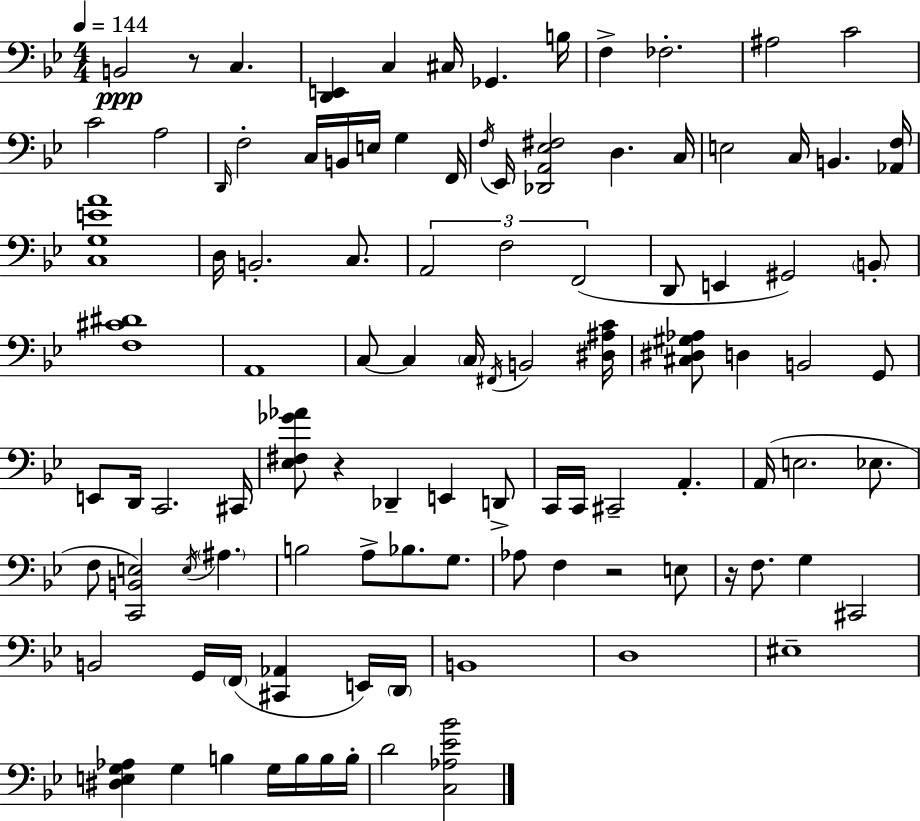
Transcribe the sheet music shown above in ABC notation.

X:1
T:
M:4/4
L:1/8
Q:1/4=144
K:Gm clef=bass
!ppp!=B,,4 z C,3 | [D,,=E,,]2 C,2 ^C,/2 _G,,3 =B,/2 | !accent!F,2 ._F,6 | ^A,4 C4 |
C4 A,4 | {D,,/2} .F,4 C,/2 =B,,/2 =E,/2 G,2 F,,/2 | {/F,/2} E,,/2 [_D,,A,,E,^F,]4 =D,3 C,/2 | =E,4 C,/2 =B,,3 [_A,,F,]/2 |
[C,G,=EA]8 | D,/2 .=B,,6 C,3/2 | (3A,,4 F,4 (F,,4 | D,, =E,,2 ^G,,4) .=B,, |
[F,^C^D]8 | A,,8 | C,- C,2 C,/2 {/^F,,/2} =B,,4 [^D,^A,C]/2 | [^C,^D,^G,_A,] =D,2 =B,,4 =G,, |
=E,, D,,/2 C,,6 ^C,,/2 | [E,^F,_G_A] z2 !tenuto!_D,,2 =E,,2 !accent!=D,, | C,,/2 C,,/2 !tenuto!^C,,4 .A,,3 | (A,,/2 =E,6 _E,3/2 |
F, [C,,=B,,=E,]4) {/=E,/2} ^A,3 | =B,4 !accent!A, _B,3/2 G,3/2 | _A, F,2 z4 =E, | z/2 F,3/2 G,2 ^C,,4 |
=B,,4 G,,/2 (F,,/2 [^C,,_A,,]2 =E,,/2) D,,/2 | =B,,8 | D,8 | !tenuto!^E,8 |
[^D,=E,G,_A,]2 G,2 =B,2 G,/2 =B,/2 =B,/2 .=B,/2 | D4 [C,_A,EB]4 |]